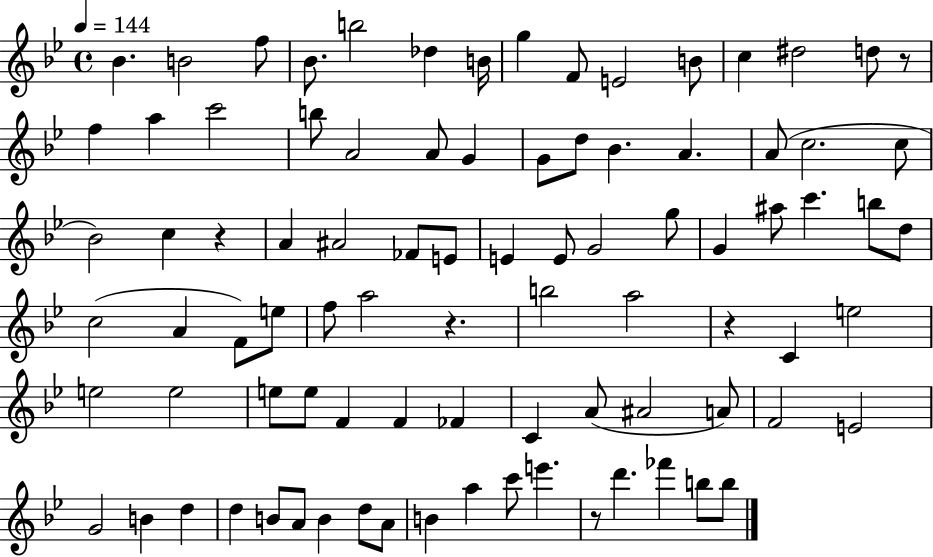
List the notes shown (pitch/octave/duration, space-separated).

Bb4/q. B4/h F5/e Bb4/e. B5/h Db5/q B4/s G5/q F4/e E4/h B4/e C5/q D#5/h D5/e R/e F5/q A5/q C6/h B5/e A4/h A4/e G4/q G4/e D5/e Bb4/q. A4/q. A4/e C5/h. C5/e Bb4/h C5/q R/q A4/q A#4/h Fb4/e E4/e E4/q E4/e G4/h G5/e G4/q A#5/e C6/q. B5/e D5/e C5/h A4/q F4/e E5/e F5/e A5/h R/q. B5/h A5/h R/q C4/q E5/h E5/h E5/h E5/e E5/e F4/q F4/q Fb4/q C4/q A4/e A#4/h A4/e F4/h E4/h G4/h B4/q D5/q D5/q B4/e A4/e B4/q D5/e A4/e B4/q A5/q C6/e E6/q. R/e D6/q. Fb6/q B5/e B5/e